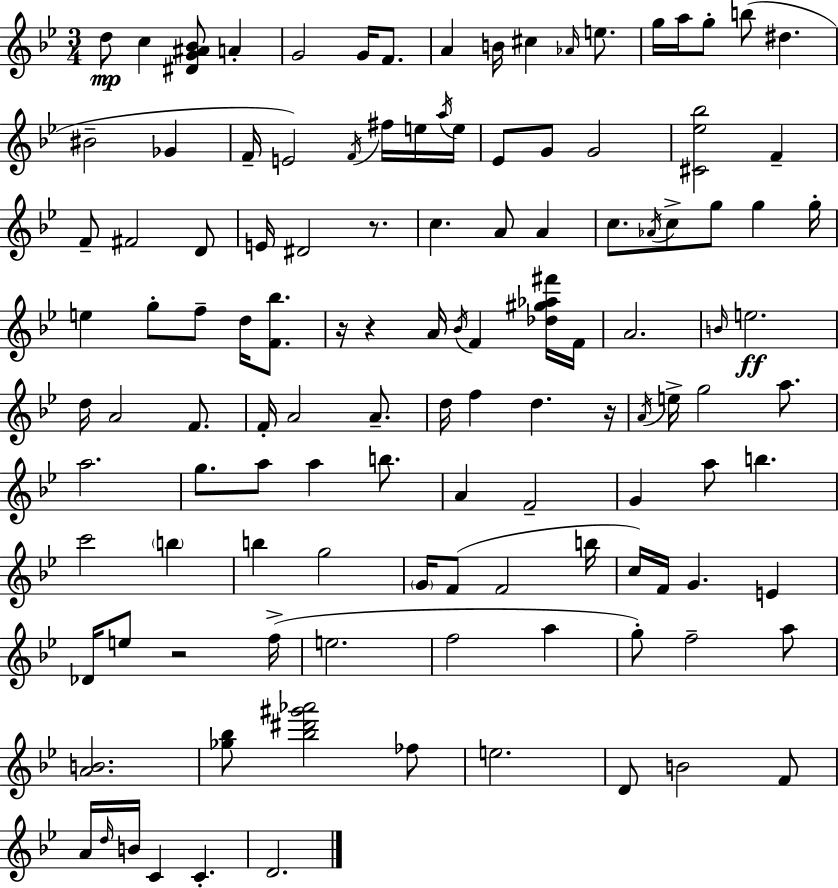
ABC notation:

X:1
T:
M:3/4
L:1/8
K:Gm
!mp!d c2 [^DG^AB] .=A2 | G4 G/2 F3/2 | A2 =B/2 ^c2 {_A/2} =e3/2 | g/2 a/2 .g (=b ^d3 |
!tenuto!^B4 _G2 | !tenuto!F/2 =E4) {/F/2} ^f/2 =e/2 {/a/2} =e/2 | E G G4 | [^Ceb]4 !tenuto!F2 |
!tenuto!F ^F4 D | =E/2 ^D4 z3/2 | c3 A A2 | c3/2 {/_A/2} !accent!c g g2 .g/2 |
=e2 .g !tenuto!f d/2 [Fb]3/2 | z/2 z2 A/2 {/B/2} F2 [_d^g_a^f']/2 =F/2 | A6 | {=B/2} !ff!=e6 |
d/2 A4 F3/2 | .F/2 A4 !tenuto!A3/2 | d/2 f2 d3 z/2 | {/A/2} !accent!=e/2 g4 a3/2 |
a6 | g3/2 a a2 =b3/2 | A2 !tenuto!F4 | G2 a =b3 |
c'4 =b2 | =b2 g4 | G/2 (F F4 =b/2 | c/2) F/2 G3 =E2 |
_D/2 =e z4 (!accent!f/2 | =e6 | f4 a2 | .g) !tenuto!f4 a |
[A=B]6 | [_gb] [b^d'^g'_a']4 _f | =e6 | D =B4 F |
A/2 {d/2} =B/2 C2 .C3 | D6 |]